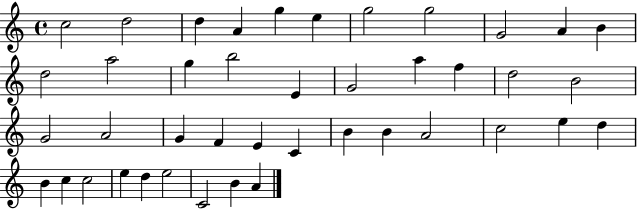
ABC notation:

X:1
T:
M:C
L:1/8
K:C
c4 d4 | d2 A2 g2 e2 | g4 g4 | G4 A2 B2 |
d4 a4 | g2 b4 E2 | G4 a2 f2 | d4 B4 |
G4 A4 | G2 F2 E2 C2 | B2 B2 A4 | c4 e2 d2 |
B2 c2 c4 | e2 d2 e4 | C4 B2 A2 |]